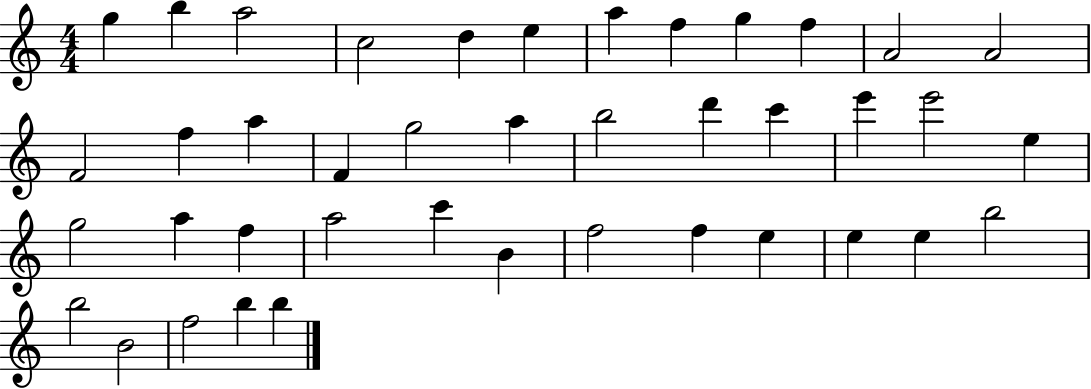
G5/q B5/q A5/h C5/h D5/q E5/q A5/q F5/q G5/q F5/q A4/h A4/h F4/h F5/q A5/q F4/q G5/h A5/q B5/h D6/q C6/q E6/q E6/h E5/q G5/h A5/q F5/q A5/h C6/q B4/q F5/h F5/q E5/q E5/q E5/q B5/h B5/h B4/h F5/h B5/q B5/q